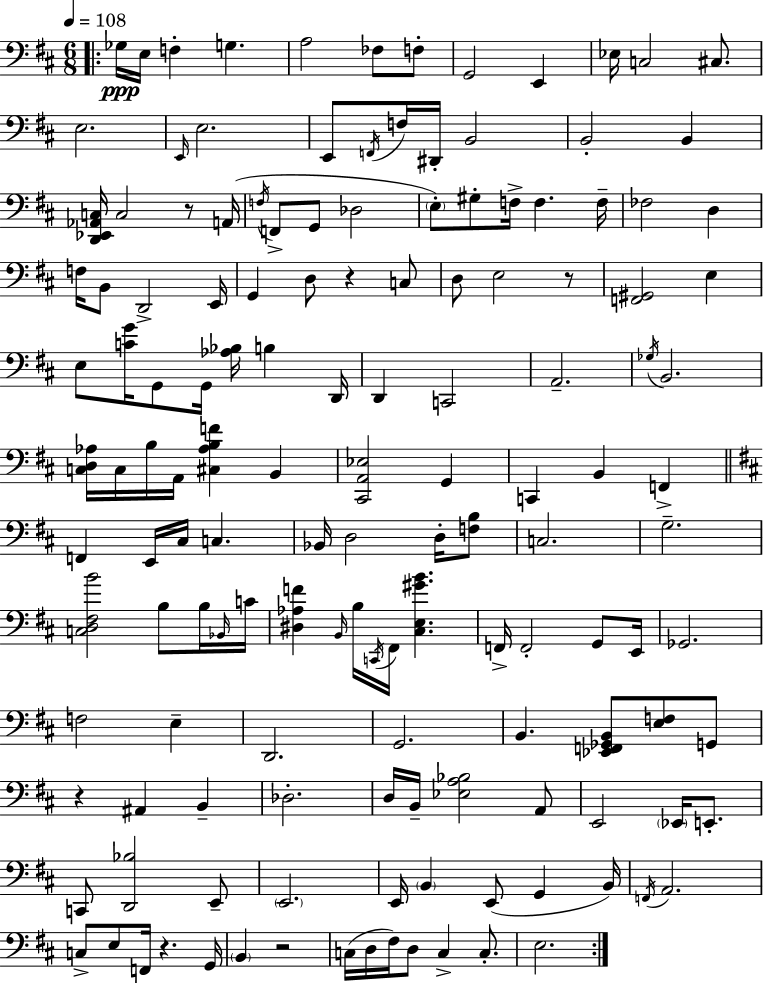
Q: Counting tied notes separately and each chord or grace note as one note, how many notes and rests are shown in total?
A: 143